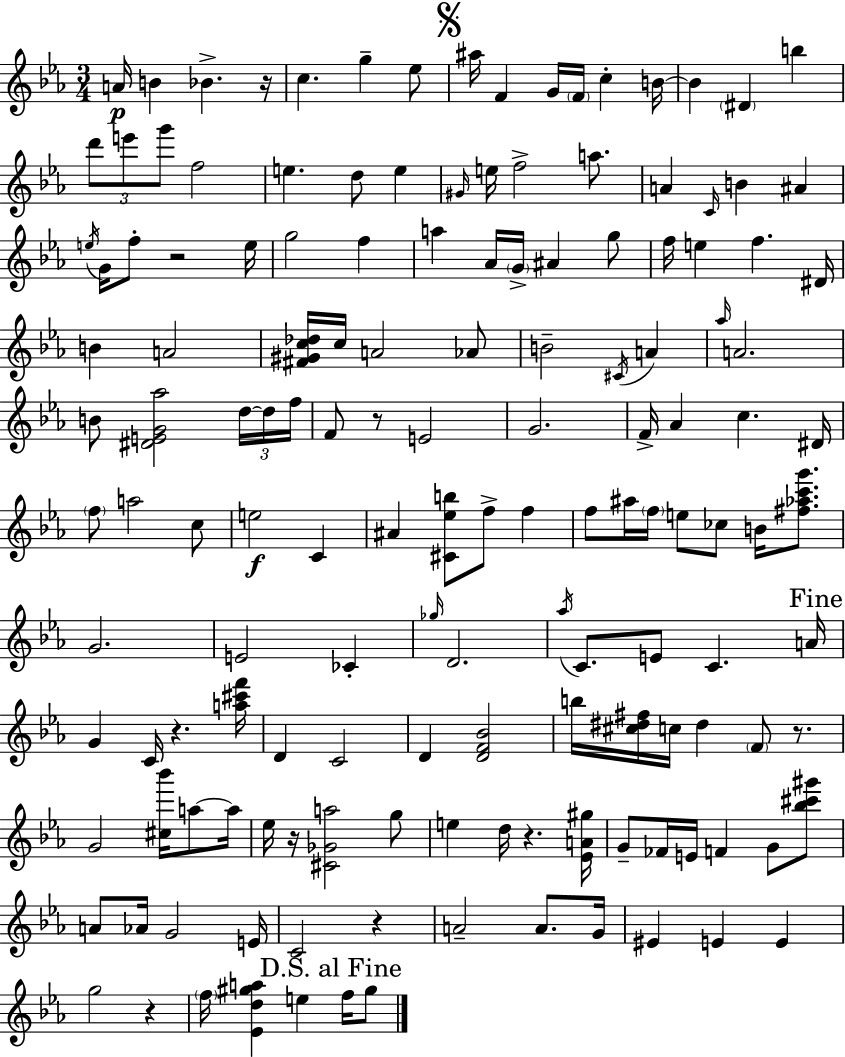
A4/s B4/q Bb4/q. R/s C5/q. G5/q Eb5/e A#5/s F4/q G4/s F4/s C5/q B4/s B4/q D#4/q B5/q 3(D6/e E6/e G6/e) F5/h E5/q. D5/e E5/q {G#4/s} E5/s F5/h A5/e. A4/q {C4/s} B4/q A#4/q {E5/s} G4/s F5/e R/h E5/s G5/h F5/q A5/q Ab4/s G4/s A#4/q G5/e F5/s E5/q F5/q. D#4/s B4/q A4/h [F#4,G#4,C5,Db5]/s C5/s A4/h Ab4/e B4/h {C#4/s} A4/q {Ab5/s} A4/h. B4/e [D#4,E4,G4,Ab5]/h 3(D5/s D5/s F5/s) F4/e R/e E4/h G4/h. F4/s Ab4/q C5/q. D#4/s F5/e A5/h C5/e E5/h C4/q A#4/q [C#4,Eb5,B5]/e F5/e F5/q F5/e A#5/s F5/s E5/e Cb5/e B4/s [F#5,Ab5,C6,G6]/e. G4/h. E4/h Cb4/q {Gb5/s} D4/h. {Ab5/s} C4/e. E4/e C4/q. A4/s G4/q C4/s R/q. [A5,C#6,F6]/s D4/q C4/h D4/q [D4,F4,Bb4]/h B5/s [C#5,D#5,F#5]/s C5/s D#5/q F4/e R/e. G4/h [C#5,Bb6]/s A5/e A5/s Eb5/s R/s [C#4,Gb4,A5]/h G5/e E5/q D5/s R/q. [Eb4,A4,G#5]/s G4/e Fb4/s E4/s F4/q G4/e [Bb5,C#6,G#6]/e A4/e Ab4/s G4/h E4/s C4/h R/q A4/h A4/e. G4/s E#4/q E4/q E4/q G5/h R/q F5/s [Eb4,D5,G#5,A5]/q E5/q F5/s G#5/e